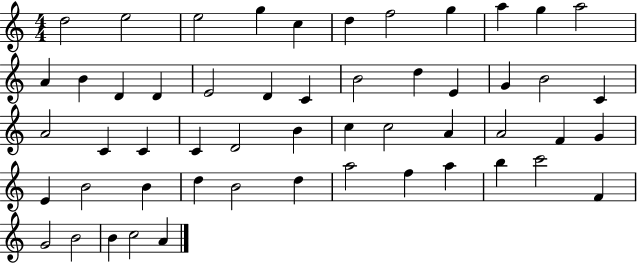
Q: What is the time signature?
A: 4/4